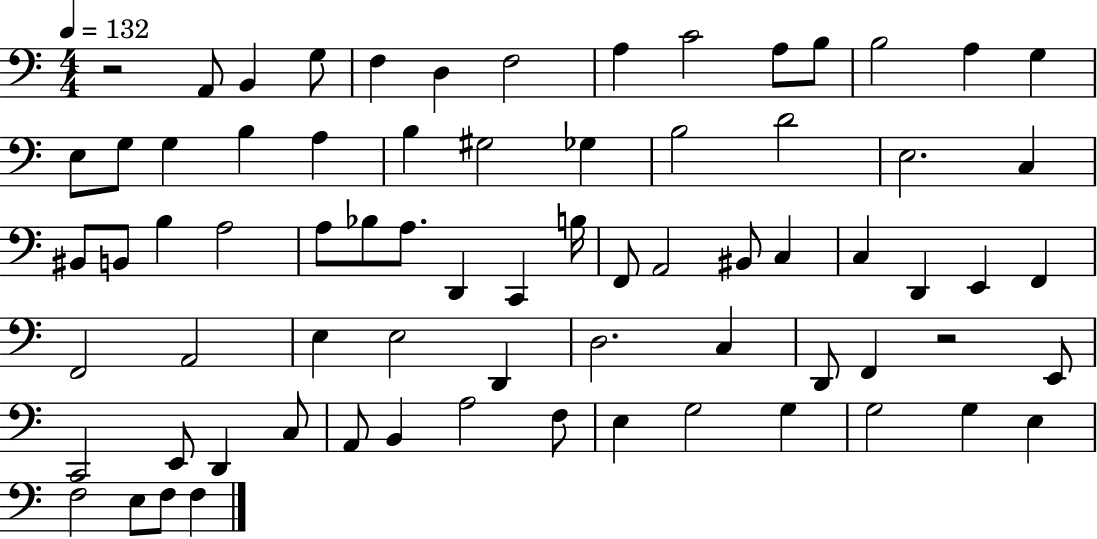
R/h A2/e B2/q G3/e F3/q D3/q F3/h A3/q C4/h A3/e B3/e B3/h A3/q G3/q E3/e G3/e G3/q B3/q A3/q B3/q G#3/h Gb3/q B3/h D4/h E3/h. C3/q B#2/e B2/e B3/q A3/h A3/e Bb3/e A3/e. D2/q C2/q B3/s F2/e A2/h B#2/e C3/q C3/q D2/q E2/q F2/q F2/h A2/h E3/q E3/h D2/q D3/h. C3/q D2/e F2/q R/h E2/e C2/h E2/e D2/q C3/e A2/e B2/q A3/h F3/e E3/q G3/h G3/q G3/h G3/q E3/q F3/h E3/e F3/e F3/q